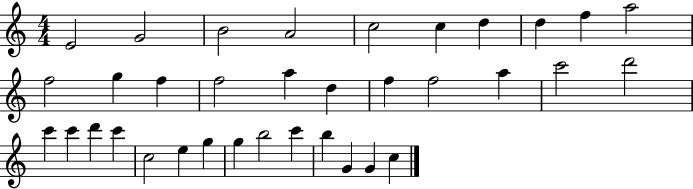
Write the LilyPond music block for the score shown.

{
  \clef treble
  \numericTimeSignature
  \time 4/4
  \key c \major
  e'2 g'2 | b'2 a'2 | c''2 c''4 d''4 | d''4 f''4 a''2 | \break f''2 g''4 f''4 | f''2 a''4 d''4 | f''4 f''2 a''4 | c'''2 d'''2 | \break c'''4 c'''4 d'''4 c'''4 | c''2 e''4 g''4 | g''4 b''2 c'''4 | b''4 g'4 g'4 c''4 | \break \bar "|."
}